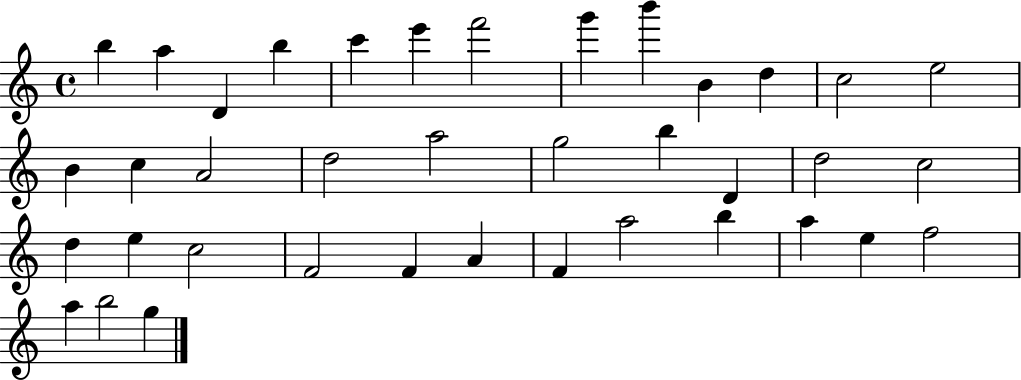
B5/q A5/q D4/q B5/q C6/q E6/q F6/h G6/q B6/q B4/q D5/q C5/h E5/h B4/q C5/q A4/h D5/h A5/h G5/h B5/q D4/q D5/h C5/h D5/q E5/q C5/h F4/h F4/q A4/q F4/q A5/h B5/q A5/q E5/q F5/h A5/q B5/h G5/q